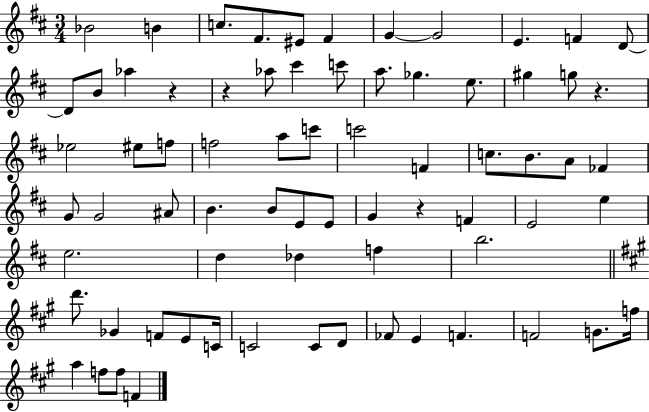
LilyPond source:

{
  \clef treble
  \numericTimeSignature
  \time 3/4
  \key d \major
  bes'2 b'4 | c''8. fis'8. eis'8 fis'4 | g'4~ g'2 | e'4. f'4 d'8~ | \break d'8 b'8 aes''4 r4 | r4 aes''8 cis'''4 c'''8 | a''8. ges''4. e''8. | gis''4 g''8 r4. | \break ees''2 eis''8 f''8 | f''2 a''8 c'''8 | c'''2 f'4 | c''8. b'8. a'8 fes'4 | \break g'8 g'2 ais'8 | b'4. b'8 e'8 e'8 | g'4 r4 f'4 | e'2 e''4 | \break e''2. | d''4 des''4 f''4 | b''2. | \bar "||" \break \key a \major d'''8. ges'4 f'8 e'8 c'16 | c'2 c'8 d'8 | fes'8 e'4 f'4. | f'2 g'8. f''16 | \break a''4 f''8 f''8 f'4 | \bar "|."
}